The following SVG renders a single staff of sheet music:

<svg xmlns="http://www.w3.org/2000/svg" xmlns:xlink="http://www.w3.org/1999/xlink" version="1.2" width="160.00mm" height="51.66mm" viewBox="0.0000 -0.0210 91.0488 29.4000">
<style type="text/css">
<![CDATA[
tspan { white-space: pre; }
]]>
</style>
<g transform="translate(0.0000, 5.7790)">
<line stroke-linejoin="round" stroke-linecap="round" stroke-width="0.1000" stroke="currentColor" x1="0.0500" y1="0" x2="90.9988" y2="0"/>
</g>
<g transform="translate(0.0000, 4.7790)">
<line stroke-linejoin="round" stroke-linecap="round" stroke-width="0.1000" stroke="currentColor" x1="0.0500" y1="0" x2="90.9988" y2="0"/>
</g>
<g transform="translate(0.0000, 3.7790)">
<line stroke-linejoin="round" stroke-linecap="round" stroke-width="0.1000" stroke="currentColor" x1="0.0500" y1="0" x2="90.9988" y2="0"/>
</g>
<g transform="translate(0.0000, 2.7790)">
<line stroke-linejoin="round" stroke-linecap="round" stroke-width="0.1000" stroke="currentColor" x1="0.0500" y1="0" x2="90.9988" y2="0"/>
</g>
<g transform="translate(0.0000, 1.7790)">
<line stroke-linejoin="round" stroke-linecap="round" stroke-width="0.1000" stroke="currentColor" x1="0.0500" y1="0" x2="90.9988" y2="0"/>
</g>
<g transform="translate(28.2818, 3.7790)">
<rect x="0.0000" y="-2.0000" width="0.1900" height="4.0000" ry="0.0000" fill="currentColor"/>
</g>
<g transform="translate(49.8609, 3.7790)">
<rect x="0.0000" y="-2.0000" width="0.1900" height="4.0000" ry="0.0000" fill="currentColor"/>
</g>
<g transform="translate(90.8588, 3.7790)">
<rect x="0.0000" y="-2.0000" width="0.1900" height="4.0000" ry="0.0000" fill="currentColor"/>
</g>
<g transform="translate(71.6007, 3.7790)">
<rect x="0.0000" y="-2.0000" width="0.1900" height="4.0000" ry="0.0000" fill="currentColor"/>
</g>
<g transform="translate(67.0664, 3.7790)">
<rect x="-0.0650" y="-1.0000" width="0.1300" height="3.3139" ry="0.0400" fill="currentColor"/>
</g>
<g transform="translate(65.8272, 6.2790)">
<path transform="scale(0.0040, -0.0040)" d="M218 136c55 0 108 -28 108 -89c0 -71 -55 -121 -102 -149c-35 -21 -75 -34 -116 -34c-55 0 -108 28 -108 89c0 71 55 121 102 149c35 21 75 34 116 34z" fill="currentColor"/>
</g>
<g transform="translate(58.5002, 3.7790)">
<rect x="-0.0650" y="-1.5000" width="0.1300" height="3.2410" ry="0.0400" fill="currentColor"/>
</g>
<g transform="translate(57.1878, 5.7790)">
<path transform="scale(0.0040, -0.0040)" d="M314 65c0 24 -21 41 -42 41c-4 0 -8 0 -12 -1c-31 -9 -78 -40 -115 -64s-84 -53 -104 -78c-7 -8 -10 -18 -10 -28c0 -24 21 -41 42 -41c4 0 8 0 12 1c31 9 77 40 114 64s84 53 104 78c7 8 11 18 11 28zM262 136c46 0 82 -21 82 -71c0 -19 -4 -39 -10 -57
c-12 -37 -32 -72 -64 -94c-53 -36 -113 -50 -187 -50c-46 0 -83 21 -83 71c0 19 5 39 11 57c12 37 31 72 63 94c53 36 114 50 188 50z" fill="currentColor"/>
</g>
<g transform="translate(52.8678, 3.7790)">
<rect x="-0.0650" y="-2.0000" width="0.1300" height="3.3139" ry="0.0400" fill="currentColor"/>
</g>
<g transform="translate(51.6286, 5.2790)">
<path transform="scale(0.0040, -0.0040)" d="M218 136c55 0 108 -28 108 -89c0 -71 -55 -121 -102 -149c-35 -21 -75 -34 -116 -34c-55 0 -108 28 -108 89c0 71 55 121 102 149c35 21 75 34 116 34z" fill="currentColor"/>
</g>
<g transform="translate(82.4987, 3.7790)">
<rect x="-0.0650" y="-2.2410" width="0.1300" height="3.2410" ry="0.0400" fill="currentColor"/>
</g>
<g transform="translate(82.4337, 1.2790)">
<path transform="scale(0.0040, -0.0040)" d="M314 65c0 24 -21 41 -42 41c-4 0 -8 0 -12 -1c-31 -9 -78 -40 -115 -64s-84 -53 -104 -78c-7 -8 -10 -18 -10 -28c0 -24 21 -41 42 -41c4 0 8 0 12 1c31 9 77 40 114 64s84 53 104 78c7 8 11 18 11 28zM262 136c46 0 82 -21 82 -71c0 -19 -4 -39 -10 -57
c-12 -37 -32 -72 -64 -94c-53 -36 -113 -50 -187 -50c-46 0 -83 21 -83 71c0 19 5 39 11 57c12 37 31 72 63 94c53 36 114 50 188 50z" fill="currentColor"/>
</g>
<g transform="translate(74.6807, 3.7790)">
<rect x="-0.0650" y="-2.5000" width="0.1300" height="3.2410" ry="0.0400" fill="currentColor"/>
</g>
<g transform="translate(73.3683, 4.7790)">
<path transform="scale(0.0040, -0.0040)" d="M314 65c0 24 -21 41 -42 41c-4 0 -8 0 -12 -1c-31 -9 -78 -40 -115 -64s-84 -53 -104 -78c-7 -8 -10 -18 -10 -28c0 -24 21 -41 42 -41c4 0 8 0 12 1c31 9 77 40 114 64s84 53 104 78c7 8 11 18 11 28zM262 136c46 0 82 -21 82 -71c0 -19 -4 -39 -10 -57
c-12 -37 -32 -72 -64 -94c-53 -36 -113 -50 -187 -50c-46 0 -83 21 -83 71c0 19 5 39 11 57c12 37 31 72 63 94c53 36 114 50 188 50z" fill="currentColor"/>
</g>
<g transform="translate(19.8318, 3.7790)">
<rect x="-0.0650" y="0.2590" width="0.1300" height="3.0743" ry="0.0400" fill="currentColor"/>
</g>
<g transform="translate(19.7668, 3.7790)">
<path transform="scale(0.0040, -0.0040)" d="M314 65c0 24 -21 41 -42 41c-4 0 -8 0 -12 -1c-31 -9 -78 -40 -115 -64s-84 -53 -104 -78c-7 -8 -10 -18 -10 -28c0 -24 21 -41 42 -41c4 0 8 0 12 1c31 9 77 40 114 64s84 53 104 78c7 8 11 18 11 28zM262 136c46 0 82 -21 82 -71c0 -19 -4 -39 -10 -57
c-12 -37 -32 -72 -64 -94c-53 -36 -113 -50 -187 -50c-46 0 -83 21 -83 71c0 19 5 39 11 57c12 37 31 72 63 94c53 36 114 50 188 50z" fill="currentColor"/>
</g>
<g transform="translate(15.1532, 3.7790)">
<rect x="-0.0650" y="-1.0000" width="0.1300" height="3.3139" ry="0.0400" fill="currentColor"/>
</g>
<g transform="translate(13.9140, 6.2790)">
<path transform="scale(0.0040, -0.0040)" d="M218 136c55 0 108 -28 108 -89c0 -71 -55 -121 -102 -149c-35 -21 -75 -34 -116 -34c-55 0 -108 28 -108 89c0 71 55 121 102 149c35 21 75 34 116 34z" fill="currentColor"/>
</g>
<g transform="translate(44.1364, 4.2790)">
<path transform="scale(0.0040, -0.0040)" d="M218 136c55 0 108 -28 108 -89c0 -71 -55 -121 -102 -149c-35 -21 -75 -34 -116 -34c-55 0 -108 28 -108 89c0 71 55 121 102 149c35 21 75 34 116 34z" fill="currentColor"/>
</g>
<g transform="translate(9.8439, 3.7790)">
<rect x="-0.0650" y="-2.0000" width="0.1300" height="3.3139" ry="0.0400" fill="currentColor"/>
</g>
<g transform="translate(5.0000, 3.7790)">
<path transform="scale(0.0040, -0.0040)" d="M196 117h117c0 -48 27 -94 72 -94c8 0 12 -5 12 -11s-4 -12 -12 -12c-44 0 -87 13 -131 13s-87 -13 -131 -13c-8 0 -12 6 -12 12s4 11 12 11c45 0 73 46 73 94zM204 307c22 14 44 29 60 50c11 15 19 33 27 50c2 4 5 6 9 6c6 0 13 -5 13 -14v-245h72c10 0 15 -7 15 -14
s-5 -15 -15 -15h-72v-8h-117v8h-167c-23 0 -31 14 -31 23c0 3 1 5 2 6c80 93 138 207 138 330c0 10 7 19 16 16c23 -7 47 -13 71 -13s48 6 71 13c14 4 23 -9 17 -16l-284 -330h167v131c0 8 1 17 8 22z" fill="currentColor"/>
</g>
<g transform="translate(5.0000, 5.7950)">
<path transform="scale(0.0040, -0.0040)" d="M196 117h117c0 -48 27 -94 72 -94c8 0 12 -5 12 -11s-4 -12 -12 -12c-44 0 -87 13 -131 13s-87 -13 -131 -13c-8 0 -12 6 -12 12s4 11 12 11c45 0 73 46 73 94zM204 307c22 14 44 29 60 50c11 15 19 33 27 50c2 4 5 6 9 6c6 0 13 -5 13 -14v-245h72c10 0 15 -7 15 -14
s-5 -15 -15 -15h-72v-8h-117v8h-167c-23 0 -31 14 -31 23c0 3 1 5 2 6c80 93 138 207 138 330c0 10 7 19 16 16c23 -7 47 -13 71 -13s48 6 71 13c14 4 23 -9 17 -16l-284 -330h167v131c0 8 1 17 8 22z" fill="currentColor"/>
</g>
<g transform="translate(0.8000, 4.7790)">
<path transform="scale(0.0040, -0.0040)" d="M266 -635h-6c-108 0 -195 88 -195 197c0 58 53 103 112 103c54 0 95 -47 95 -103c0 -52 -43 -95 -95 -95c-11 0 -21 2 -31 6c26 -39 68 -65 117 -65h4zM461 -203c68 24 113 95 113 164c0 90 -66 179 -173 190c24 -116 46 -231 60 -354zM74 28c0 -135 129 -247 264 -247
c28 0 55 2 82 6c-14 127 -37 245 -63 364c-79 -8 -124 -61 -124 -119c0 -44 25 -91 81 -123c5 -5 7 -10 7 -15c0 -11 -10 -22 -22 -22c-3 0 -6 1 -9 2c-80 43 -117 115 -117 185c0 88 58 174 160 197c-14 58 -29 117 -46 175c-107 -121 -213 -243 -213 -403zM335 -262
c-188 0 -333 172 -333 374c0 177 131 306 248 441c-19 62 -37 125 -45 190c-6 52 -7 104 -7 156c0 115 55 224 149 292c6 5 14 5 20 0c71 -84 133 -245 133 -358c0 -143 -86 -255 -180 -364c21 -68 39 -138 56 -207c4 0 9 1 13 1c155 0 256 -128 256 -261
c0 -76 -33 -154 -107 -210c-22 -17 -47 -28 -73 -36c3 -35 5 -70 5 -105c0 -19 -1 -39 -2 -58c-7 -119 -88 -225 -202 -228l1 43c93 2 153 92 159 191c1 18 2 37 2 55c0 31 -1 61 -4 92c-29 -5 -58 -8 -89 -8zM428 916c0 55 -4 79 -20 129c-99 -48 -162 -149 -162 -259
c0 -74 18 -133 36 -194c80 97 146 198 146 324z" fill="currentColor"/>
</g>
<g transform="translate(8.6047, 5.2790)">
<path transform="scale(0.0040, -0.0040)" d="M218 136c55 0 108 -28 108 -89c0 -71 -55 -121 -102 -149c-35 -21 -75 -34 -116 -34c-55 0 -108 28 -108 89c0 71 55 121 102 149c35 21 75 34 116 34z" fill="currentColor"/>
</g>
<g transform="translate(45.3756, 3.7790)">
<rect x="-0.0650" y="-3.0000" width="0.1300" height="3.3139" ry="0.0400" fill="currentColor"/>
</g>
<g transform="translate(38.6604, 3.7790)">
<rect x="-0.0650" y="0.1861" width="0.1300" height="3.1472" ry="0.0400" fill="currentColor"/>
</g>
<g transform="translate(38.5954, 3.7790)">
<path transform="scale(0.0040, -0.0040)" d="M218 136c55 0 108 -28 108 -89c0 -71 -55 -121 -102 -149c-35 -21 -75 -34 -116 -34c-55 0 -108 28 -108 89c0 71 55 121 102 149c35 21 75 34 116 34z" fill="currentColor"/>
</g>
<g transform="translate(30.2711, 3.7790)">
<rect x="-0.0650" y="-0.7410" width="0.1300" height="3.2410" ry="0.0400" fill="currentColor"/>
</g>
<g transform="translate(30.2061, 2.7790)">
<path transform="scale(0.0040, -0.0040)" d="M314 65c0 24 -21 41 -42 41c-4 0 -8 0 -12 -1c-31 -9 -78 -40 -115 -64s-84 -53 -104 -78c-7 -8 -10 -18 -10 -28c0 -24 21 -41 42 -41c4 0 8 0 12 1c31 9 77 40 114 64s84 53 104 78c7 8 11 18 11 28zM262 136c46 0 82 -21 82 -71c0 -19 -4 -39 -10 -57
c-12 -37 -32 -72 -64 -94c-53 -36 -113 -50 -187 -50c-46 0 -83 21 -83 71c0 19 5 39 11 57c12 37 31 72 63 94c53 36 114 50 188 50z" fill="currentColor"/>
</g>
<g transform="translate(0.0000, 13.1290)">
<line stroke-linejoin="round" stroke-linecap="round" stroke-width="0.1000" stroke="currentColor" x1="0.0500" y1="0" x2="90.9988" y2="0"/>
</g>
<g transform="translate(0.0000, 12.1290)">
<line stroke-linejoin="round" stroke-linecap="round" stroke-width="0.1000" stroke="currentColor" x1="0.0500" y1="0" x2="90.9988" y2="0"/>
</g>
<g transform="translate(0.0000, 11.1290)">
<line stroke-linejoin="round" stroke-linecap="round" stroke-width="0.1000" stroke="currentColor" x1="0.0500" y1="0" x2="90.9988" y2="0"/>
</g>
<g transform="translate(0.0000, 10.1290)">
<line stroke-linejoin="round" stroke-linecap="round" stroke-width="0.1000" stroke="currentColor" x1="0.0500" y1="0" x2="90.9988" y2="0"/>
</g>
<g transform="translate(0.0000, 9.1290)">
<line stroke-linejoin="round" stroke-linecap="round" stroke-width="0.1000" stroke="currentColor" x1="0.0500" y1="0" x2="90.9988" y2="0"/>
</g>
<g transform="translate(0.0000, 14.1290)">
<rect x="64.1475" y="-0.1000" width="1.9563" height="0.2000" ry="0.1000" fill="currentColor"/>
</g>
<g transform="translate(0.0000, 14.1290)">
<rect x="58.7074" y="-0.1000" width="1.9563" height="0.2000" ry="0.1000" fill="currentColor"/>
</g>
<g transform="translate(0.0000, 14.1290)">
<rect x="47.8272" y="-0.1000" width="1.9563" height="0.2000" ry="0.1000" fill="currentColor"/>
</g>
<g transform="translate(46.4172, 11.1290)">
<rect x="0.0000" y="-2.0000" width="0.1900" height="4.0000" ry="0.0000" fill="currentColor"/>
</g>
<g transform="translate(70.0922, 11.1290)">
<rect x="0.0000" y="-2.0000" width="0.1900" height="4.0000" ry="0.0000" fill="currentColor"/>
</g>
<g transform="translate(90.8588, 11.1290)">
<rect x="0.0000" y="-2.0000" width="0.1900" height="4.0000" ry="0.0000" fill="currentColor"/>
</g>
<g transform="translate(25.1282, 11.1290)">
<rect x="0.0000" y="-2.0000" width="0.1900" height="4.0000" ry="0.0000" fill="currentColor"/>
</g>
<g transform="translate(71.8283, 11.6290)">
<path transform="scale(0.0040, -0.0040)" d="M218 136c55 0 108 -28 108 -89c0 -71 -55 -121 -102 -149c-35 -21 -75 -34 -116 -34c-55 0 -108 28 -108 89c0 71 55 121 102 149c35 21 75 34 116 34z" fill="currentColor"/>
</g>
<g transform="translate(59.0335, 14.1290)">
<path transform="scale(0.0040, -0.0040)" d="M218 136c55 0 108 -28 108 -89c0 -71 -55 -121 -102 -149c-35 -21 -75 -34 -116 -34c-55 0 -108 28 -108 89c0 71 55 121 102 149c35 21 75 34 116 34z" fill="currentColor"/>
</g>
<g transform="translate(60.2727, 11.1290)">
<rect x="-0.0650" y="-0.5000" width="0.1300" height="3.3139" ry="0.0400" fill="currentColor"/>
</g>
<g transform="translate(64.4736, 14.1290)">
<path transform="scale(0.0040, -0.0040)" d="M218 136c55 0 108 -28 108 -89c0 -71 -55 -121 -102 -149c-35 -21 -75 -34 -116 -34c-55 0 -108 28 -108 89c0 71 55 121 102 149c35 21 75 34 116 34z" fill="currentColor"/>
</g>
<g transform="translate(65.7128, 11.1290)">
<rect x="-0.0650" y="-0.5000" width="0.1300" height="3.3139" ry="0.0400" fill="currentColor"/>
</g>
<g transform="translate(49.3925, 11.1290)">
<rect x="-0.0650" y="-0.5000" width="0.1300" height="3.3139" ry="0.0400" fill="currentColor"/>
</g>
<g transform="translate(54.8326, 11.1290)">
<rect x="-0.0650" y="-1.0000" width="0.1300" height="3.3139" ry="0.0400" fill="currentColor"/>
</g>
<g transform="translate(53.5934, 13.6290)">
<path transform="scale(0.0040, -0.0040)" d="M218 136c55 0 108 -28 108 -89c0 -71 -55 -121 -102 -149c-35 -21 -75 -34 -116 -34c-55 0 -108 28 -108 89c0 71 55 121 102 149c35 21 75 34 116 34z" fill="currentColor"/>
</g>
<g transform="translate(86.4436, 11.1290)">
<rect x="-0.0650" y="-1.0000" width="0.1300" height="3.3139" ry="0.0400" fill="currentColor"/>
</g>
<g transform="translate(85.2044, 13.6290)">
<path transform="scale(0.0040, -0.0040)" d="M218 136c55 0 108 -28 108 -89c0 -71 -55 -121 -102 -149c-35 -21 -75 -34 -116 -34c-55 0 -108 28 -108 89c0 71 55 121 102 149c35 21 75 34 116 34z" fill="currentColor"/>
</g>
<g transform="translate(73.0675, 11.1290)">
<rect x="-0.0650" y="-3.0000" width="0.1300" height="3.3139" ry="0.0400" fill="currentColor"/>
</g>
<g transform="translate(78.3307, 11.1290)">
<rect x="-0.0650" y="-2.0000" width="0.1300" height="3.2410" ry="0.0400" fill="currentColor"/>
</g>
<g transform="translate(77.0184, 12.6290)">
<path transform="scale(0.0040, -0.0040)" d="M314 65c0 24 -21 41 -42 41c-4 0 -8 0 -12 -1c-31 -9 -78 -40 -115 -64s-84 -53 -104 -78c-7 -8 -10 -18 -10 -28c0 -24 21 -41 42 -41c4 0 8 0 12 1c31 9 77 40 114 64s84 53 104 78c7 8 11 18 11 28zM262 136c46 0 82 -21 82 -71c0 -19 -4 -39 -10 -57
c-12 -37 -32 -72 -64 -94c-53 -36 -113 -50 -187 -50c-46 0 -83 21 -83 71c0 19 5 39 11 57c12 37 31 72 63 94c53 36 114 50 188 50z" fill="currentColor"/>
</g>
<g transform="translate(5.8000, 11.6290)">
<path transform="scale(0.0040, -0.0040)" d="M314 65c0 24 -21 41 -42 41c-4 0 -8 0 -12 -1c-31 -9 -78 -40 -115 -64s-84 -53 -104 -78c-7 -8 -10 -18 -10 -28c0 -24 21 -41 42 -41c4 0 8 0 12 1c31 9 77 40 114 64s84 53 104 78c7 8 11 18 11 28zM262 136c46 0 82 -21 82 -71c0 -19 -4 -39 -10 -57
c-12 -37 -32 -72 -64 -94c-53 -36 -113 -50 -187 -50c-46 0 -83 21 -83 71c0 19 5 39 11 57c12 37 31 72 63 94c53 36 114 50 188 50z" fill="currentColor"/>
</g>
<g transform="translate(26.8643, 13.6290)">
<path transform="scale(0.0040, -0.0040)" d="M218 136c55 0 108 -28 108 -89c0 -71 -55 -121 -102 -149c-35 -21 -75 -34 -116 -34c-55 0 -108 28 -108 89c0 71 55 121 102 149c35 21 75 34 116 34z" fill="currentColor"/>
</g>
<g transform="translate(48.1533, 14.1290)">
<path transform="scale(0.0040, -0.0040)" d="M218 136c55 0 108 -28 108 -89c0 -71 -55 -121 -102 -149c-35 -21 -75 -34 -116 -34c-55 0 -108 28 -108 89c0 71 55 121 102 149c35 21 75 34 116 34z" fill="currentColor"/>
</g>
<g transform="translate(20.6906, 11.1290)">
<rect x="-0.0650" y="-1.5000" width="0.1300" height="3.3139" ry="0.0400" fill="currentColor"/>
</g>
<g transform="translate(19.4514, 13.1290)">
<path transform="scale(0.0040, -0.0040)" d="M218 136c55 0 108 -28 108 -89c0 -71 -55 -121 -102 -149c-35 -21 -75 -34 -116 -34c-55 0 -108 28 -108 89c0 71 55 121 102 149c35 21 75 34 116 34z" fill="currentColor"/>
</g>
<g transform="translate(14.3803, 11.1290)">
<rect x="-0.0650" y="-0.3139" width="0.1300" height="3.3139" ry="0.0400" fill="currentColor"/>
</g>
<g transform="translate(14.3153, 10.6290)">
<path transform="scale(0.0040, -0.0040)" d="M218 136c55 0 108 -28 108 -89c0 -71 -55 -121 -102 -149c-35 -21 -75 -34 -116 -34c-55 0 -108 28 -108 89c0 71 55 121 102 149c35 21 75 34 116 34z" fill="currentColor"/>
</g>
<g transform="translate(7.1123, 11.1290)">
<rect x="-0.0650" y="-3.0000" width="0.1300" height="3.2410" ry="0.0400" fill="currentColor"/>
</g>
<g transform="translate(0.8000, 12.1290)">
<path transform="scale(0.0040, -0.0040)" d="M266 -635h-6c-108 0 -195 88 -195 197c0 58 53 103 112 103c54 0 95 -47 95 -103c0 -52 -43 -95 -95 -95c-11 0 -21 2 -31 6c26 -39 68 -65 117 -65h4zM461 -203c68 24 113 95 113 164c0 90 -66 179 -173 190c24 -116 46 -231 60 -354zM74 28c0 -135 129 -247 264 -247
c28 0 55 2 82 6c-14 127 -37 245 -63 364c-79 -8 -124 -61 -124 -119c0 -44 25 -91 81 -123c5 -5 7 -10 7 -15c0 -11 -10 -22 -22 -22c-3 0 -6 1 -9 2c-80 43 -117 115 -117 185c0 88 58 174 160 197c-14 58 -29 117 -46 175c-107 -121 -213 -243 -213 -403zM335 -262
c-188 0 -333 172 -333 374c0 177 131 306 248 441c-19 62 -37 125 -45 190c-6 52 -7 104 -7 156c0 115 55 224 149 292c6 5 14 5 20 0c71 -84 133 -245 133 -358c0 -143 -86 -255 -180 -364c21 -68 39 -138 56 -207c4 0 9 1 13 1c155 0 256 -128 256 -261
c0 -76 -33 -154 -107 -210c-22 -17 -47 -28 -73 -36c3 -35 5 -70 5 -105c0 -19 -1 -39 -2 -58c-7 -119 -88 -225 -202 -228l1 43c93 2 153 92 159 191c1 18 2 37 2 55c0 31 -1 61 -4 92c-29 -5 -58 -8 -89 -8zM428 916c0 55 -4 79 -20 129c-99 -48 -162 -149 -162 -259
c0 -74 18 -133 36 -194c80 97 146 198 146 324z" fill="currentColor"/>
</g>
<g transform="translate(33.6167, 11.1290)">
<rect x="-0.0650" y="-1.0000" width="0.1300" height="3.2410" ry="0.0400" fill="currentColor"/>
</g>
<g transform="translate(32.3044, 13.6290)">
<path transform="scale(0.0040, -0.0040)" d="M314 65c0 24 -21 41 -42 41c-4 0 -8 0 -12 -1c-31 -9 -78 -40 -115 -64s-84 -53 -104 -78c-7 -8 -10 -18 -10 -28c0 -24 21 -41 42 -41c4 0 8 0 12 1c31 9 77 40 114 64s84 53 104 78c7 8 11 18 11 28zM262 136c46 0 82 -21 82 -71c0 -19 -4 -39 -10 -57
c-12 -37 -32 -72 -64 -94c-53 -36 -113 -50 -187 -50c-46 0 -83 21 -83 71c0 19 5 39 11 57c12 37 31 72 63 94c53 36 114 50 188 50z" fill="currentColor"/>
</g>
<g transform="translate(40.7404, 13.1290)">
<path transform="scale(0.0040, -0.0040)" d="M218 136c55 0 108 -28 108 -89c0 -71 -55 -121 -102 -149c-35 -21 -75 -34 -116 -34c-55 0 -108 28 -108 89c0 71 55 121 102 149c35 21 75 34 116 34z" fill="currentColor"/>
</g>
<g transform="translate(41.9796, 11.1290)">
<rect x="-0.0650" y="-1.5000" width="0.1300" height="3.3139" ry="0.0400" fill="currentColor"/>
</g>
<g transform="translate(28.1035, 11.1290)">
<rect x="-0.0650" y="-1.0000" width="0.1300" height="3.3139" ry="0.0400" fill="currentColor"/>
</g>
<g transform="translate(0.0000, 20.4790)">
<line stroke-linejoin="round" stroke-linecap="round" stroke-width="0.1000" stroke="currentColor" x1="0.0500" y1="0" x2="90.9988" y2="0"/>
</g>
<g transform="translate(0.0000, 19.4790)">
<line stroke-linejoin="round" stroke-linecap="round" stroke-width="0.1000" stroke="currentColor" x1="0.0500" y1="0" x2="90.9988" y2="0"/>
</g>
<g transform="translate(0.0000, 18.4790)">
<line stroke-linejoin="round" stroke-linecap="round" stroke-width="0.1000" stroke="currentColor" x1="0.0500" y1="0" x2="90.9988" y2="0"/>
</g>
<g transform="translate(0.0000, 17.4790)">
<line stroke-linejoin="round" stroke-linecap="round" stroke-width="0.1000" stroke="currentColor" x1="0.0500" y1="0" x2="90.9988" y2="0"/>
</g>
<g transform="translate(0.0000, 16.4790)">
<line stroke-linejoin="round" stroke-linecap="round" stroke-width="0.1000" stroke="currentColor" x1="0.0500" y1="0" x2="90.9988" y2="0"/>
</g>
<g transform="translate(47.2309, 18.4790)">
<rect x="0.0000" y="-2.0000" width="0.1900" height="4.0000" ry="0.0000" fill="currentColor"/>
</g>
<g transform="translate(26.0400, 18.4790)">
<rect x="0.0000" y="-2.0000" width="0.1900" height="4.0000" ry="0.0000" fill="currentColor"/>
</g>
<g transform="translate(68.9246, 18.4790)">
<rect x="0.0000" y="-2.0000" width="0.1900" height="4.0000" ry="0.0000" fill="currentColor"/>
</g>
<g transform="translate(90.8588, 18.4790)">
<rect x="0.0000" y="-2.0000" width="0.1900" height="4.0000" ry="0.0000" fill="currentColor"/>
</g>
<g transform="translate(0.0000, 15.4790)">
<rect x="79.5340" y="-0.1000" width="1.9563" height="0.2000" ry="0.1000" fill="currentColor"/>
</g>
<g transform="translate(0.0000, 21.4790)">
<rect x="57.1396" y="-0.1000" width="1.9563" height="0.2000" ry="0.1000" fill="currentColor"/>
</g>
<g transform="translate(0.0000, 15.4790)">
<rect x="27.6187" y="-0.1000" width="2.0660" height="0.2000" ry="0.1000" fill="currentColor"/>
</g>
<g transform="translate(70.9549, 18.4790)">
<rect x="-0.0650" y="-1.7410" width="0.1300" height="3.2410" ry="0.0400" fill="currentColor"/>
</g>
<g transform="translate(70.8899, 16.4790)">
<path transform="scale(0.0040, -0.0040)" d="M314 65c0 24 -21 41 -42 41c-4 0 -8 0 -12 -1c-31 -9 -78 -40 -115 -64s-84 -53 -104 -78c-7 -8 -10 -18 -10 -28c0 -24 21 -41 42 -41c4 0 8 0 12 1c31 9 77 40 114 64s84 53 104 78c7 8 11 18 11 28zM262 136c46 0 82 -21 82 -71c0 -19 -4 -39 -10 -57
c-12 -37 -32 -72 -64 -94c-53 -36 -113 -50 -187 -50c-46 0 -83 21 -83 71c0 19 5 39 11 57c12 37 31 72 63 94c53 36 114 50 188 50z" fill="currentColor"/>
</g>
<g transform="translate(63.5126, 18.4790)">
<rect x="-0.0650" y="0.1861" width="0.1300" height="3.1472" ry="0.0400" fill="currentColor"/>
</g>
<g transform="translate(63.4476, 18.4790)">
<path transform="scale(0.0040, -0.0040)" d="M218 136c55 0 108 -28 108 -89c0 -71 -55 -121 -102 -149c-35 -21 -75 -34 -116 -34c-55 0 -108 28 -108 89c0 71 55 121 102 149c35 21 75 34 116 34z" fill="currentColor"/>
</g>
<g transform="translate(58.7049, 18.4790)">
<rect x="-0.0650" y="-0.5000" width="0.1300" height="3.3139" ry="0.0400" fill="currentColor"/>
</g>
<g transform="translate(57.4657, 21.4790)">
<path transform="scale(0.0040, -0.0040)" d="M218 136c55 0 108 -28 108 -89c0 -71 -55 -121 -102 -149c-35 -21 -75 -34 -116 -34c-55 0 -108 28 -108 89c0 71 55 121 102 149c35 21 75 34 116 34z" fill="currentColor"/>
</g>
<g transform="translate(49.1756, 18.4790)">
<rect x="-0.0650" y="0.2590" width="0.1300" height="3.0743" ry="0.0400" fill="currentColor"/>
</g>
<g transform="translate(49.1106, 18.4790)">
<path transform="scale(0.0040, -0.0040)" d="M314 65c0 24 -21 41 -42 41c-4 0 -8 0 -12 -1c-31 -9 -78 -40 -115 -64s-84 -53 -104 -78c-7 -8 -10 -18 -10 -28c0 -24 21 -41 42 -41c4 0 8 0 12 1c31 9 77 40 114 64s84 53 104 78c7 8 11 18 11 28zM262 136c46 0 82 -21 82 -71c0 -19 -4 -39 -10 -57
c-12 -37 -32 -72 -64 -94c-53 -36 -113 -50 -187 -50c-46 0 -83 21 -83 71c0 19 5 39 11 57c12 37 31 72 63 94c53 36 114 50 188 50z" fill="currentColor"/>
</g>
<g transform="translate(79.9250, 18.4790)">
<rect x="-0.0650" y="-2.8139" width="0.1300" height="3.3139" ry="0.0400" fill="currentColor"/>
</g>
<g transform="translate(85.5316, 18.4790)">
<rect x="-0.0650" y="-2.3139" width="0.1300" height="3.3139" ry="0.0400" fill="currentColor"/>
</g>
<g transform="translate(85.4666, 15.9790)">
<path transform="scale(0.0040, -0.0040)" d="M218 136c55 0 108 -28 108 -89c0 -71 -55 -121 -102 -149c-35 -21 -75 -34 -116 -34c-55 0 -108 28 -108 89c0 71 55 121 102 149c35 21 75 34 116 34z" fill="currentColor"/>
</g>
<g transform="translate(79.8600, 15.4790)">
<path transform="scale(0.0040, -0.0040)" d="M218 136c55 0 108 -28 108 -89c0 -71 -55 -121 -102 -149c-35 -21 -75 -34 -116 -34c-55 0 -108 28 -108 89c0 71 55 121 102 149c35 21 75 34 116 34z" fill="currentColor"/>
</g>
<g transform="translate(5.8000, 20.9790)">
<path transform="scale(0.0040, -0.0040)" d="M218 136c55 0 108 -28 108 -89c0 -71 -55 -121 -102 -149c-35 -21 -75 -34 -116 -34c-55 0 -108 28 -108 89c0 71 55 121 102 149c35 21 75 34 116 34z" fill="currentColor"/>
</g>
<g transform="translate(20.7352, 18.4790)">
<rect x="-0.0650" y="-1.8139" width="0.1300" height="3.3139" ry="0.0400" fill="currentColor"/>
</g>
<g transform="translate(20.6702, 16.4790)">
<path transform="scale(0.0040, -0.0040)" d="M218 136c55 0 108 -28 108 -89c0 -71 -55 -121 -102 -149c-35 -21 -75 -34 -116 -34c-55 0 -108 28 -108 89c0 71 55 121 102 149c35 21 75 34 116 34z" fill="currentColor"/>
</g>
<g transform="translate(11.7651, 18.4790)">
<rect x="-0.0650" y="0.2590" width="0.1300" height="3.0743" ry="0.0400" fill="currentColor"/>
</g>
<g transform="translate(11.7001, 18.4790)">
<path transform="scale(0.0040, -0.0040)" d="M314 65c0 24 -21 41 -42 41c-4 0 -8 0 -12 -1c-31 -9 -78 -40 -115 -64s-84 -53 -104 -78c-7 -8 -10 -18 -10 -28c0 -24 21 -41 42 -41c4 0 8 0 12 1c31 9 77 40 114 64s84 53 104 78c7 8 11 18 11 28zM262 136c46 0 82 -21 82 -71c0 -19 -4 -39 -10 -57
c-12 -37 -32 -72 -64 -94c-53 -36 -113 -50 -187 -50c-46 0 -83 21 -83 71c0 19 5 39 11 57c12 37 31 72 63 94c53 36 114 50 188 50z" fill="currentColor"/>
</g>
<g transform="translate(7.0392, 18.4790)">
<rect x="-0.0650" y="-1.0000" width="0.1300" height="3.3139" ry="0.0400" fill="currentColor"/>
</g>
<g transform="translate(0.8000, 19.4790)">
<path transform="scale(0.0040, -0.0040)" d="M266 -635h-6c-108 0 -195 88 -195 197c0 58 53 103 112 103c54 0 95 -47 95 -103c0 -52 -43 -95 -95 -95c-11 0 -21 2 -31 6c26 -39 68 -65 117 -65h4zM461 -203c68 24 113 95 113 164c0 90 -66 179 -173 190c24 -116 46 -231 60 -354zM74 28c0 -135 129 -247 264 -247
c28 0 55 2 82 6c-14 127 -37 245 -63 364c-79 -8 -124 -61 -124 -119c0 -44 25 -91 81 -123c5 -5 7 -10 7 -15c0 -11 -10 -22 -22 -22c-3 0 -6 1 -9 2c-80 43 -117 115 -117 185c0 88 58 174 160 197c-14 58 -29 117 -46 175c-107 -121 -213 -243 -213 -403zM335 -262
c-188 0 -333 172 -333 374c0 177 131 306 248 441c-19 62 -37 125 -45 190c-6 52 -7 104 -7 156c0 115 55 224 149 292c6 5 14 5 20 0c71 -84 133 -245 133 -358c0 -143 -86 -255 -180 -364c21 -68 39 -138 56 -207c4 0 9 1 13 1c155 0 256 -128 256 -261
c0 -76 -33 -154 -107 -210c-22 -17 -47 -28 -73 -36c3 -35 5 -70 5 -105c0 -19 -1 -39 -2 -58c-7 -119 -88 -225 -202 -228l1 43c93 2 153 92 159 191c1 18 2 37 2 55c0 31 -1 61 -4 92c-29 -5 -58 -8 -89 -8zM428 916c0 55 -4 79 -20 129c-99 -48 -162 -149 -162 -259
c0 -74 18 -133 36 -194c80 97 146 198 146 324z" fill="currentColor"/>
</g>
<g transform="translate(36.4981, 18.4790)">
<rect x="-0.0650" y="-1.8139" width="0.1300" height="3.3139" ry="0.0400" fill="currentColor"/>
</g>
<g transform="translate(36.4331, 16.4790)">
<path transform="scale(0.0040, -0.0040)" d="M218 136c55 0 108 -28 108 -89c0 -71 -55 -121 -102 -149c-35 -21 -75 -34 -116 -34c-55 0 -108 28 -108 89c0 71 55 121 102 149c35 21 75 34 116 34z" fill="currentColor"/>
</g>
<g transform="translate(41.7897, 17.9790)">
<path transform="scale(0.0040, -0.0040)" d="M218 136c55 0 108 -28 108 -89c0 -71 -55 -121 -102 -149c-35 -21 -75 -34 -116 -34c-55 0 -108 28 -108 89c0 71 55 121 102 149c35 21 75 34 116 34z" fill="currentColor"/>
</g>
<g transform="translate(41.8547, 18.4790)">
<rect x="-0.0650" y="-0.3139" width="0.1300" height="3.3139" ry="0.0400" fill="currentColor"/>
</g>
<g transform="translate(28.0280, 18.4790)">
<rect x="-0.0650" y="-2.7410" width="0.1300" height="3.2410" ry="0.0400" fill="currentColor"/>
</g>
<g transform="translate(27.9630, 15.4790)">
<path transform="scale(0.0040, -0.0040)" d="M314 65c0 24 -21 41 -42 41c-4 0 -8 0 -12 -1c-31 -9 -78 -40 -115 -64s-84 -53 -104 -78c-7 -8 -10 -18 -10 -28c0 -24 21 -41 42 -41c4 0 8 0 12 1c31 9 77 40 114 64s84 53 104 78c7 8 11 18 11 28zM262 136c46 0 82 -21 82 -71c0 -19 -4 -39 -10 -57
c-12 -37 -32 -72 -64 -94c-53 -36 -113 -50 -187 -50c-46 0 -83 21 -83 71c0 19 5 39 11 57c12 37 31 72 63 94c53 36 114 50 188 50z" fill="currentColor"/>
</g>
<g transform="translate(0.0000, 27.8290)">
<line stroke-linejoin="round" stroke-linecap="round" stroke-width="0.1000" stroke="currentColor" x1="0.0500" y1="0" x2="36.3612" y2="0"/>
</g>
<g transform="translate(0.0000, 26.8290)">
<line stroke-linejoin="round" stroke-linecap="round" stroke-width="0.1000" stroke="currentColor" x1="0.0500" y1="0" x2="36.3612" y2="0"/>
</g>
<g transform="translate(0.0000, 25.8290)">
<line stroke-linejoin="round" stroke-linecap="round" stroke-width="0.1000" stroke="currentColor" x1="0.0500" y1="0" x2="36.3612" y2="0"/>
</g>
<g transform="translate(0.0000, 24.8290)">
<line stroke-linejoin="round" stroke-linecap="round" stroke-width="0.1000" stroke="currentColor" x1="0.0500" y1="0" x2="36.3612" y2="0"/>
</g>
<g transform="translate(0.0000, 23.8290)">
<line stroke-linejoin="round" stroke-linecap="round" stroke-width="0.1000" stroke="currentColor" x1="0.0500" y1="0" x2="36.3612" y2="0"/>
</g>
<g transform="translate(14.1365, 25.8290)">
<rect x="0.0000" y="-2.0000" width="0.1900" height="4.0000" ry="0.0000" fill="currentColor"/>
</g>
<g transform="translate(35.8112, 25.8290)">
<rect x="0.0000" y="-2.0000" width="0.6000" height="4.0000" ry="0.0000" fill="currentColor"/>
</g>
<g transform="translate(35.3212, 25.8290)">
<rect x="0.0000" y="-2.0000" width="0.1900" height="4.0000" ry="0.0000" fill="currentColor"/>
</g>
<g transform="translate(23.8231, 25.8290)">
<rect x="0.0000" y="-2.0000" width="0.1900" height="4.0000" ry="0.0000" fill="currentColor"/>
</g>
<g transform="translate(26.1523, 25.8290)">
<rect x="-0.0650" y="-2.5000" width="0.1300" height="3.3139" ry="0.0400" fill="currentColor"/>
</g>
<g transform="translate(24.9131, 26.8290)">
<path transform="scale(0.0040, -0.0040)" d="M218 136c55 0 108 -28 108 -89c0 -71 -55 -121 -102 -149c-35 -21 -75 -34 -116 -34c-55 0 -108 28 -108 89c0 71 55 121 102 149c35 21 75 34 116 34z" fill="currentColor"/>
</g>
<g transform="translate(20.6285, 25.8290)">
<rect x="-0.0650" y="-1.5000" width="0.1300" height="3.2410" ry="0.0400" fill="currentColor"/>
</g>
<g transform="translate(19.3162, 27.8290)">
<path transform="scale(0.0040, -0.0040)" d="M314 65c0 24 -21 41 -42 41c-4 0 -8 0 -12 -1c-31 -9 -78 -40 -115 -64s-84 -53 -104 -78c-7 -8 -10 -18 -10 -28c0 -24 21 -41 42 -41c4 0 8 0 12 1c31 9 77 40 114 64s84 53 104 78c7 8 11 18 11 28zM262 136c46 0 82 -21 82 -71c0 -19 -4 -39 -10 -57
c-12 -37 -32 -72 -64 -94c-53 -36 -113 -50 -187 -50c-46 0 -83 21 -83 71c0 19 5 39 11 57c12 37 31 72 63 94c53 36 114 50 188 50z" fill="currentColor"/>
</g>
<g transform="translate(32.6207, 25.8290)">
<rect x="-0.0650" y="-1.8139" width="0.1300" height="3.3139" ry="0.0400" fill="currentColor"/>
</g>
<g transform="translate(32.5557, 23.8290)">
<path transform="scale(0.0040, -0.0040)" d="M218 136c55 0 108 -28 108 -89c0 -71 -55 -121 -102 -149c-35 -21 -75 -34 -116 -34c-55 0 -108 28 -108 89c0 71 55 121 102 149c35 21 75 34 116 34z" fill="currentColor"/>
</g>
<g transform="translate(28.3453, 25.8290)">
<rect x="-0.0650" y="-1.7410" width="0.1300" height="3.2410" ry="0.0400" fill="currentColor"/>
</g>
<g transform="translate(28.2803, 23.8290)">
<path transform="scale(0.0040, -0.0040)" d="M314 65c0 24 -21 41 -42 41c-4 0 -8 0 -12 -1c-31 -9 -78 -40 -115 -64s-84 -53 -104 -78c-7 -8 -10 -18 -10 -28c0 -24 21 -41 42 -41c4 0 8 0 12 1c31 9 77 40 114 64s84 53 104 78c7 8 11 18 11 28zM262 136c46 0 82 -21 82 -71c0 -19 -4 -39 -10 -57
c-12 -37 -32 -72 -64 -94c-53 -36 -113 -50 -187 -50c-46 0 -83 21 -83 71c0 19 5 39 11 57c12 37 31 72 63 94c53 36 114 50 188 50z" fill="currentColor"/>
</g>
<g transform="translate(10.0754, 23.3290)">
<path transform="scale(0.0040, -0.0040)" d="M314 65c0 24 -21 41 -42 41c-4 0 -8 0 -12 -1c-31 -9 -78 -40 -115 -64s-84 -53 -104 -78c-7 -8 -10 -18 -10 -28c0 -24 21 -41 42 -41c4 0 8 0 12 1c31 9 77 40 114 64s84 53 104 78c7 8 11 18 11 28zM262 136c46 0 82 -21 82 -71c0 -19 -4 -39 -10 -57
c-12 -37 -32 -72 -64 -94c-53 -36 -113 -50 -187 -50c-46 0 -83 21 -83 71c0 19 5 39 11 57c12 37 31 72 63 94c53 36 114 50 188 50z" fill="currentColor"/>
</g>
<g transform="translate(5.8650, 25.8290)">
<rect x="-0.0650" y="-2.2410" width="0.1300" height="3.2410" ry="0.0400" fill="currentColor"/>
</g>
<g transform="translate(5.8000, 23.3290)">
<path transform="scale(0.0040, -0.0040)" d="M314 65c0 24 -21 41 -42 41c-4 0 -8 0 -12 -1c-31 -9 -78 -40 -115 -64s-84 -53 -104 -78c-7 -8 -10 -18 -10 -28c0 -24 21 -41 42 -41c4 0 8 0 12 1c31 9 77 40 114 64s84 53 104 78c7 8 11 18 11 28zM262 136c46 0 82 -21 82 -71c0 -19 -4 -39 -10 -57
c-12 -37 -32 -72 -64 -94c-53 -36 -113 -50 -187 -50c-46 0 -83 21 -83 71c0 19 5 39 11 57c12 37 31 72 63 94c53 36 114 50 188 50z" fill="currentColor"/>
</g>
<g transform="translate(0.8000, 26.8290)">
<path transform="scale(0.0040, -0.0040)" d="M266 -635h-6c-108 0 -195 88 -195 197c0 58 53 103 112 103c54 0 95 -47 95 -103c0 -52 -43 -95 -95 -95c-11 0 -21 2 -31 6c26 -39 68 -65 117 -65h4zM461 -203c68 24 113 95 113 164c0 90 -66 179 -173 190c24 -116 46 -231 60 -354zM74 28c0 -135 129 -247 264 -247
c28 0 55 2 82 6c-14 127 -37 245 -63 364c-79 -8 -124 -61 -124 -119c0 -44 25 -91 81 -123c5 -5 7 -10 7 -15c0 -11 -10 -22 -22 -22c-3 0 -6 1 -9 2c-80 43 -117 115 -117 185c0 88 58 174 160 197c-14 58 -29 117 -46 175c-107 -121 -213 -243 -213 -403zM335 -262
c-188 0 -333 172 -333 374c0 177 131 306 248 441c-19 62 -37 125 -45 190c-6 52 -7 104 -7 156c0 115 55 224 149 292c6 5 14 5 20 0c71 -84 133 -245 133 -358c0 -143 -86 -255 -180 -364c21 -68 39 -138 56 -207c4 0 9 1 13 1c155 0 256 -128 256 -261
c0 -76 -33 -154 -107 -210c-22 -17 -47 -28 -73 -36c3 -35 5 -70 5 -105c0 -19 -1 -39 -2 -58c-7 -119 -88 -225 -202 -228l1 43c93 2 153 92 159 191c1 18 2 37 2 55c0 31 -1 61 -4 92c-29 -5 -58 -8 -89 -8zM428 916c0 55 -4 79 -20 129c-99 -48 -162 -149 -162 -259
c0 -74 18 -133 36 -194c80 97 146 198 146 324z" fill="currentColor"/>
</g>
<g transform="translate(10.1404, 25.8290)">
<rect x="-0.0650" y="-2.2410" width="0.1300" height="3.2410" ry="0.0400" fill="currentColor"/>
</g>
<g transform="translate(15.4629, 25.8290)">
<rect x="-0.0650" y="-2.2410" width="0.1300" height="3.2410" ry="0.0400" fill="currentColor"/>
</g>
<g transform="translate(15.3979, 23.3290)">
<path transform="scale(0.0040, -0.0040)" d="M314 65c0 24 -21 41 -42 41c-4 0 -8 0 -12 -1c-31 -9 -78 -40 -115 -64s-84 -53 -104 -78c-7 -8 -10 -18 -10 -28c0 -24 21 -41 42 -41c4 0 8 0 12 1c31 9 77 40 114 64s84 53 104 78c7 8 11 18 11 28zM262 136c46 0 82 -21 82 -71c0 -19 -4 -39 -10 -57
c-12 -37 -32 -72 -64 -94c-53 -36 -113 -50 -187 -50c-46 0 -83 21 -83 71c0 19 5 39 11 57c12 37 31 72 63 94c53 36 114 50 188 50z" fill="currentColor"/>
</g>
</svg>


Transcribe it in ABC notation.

X:1
T:
M:4/4
L:1/8
K:C
F2 D2 B4 | d4 B2 A2 | F2 E4 D2 | G4 g4 |
A4 c2 E2 | D2 D4 E2 | C2 D2 C2 C2 | A2 F4 D2 |
D2 B4 f2 | a4 f2 c2 | B4 C2 B2 | f4 a2 g2 |
g4 g4 | g4 E4 | G2 f4 f2 |]